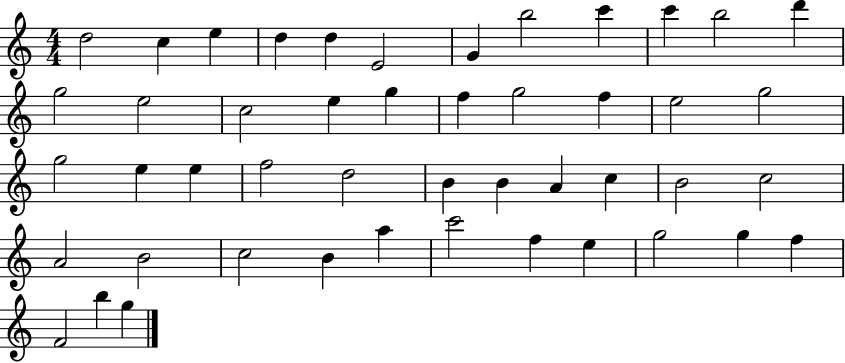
D5/h C5/q E5/q D5/q D5/q E4/h G4/q B5/h C6/q C6/q B5/h D6/q G5/h E5/h C5/h E5/q G5/q F5/q G5/h F5/q E5/h G5/h G5/h E5/q E5/q F5/h D5/h B4/q B4/q A4/q C5/q B4/h C5/h A4/h B4/h C5/h B4/q A5/q C6/h F5/q E5/q G5/h G5/q F5/q F4/h B5/q G5/q